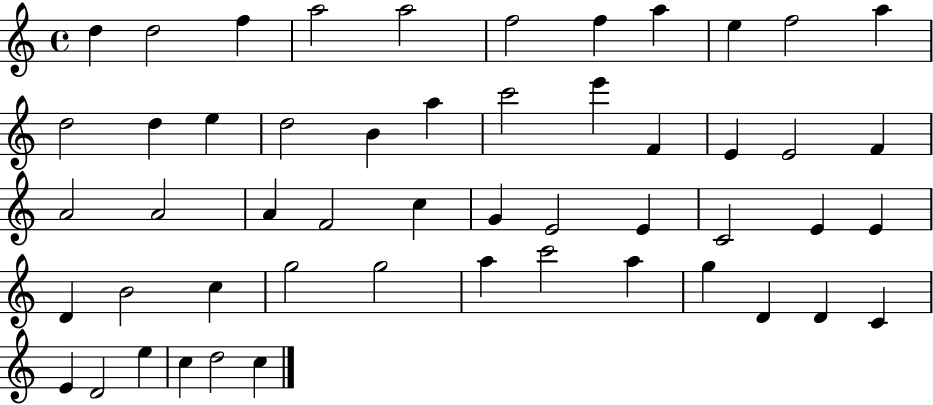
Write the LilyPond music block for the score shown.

{
  \clef treble
  \time 4/4
  \defaultTimeSignature
  \key c \major
  d''4 d''2 f''4 | a''2 a''2 | f''2 f''4 a''4 | e''4 f''2 a''4 | \break d''2 d''4 e''4 | d''2 b'4 a''4 | c'''2 e'''4 f'4 | e'4 e'2 f'4 | \break a'2 a'2 | a'4 f'2 c''4 | g'4 e'2 e'4 | c'2 e'4 e'4 | \break d'4 b'2 c''4 | g''2 g''2 | a''4 c'''2 a''4 | g''4 d'4 d'4 c'4 | \break e'4 d'2 e''4 | c''4 d''2 c''4 | \bar "|."
}